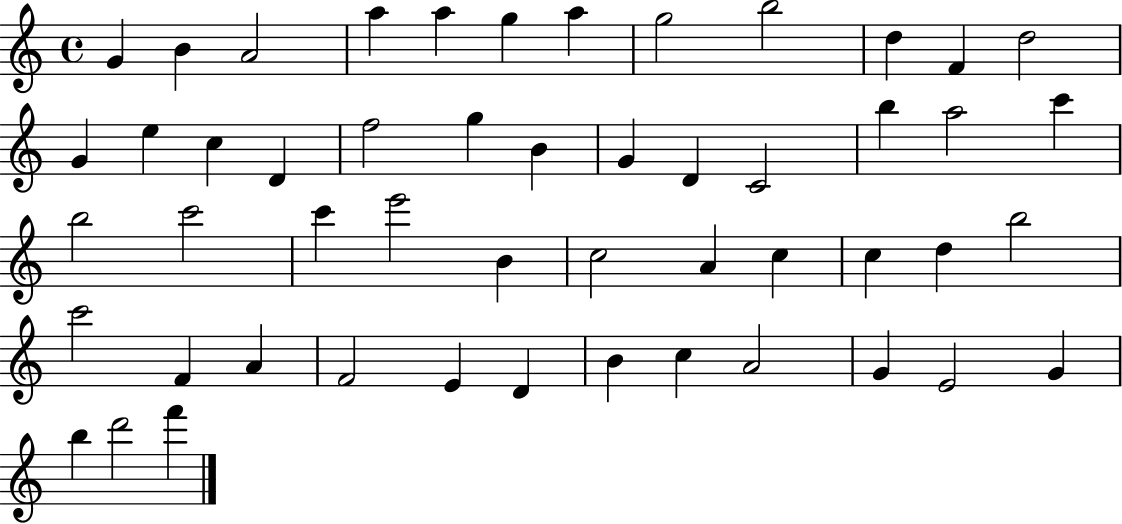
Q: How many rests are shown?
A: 0